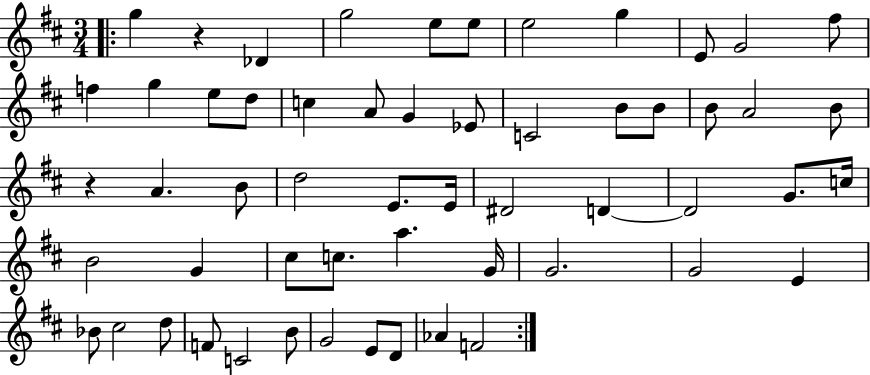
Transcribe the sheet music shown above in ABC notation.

X:1
T:
M:3/4
L:1/8
K:D
|: g2 z2 _D2 | g4 e e | e4 g2 | E G4 f |
=f2 g2 e d | =c2 A G2 _E | =C4 B B | B A4 B |
z2 A3 B | d4 E3/2 E/2 | ^D4 =D2- | D4 G3/2 =c/2 |
B4 G2 | c =c3/2 a3 G/2 | G6 | G4 E2 |
_B c4 d | =F =C4 B | G4 E D | _A2 =F4 :|